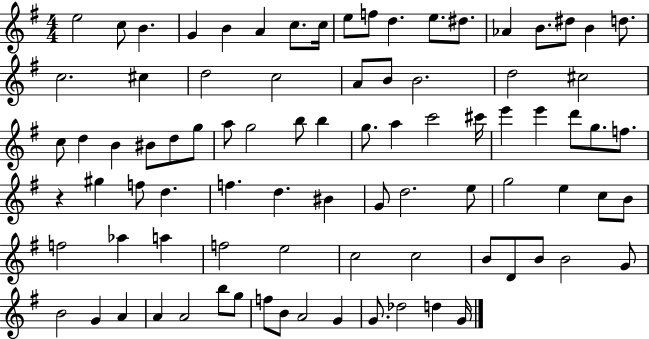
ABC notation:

X:1
T:
M:4/4
L:1/8
K:G
e4 c B3 | G2 B2 A2 c3/2 c/2 | e =f d3 e3/2 ^d3/2 | _A2 B3/2 ^d B2 =d3/2 |
c6 ^c2 | d4 c4 | A B B6 | d4 ^c4 |
c d2 B2 ^B d g | a g4 b b2 | g3/2 a2 c'4 ^c'/2 | e'2 e'2 d' g3/2 =f3/2 |
z2 ^g2 =f d3 | =f3 d3 ^B2 | G d6 e | g4 e2 c B |
=f4 _a2 =a2 | =f4 e4 | c4 c4 | B D B B4 G |
B4 G2 A2 | A2 A4 b g | =f B A4 G2 | G3/2 _d4 =d2 G/2 |]